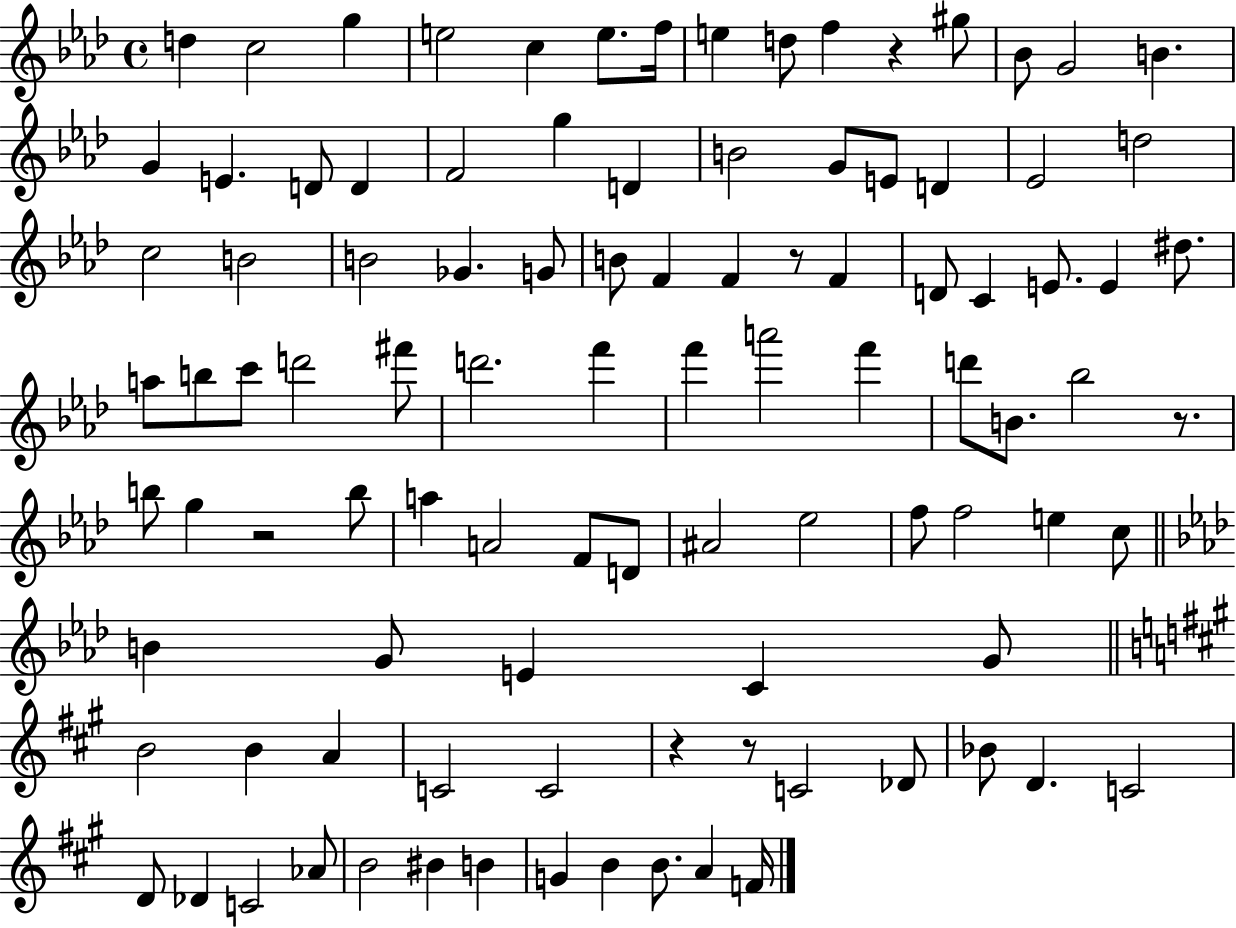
X:1
T:
M:C
L:1/8
K:Ab
=d2 c4 g2 | =e4 c2 =e3/2 f/2 | =e2 =d f2 z2 ^g | B G4 =B3 |
G2 =E3 =D =D2 | F4 g2 =D2 | =B4 G =E =D2 | E4 =d4 |
c4 =B4 | =B4 _G3 =G | =B F2 F2 z F2 | =D C2 =E3/2 =E2 ^d3/2 |
=a =b c' =d'4 ^f' | =d'6 f'2 | f'2 =a'4 f'2 | =d' =B3/2 _b4 z3/2 |
=b g2 z4 =b | =a2 =A4 F =D | ^A4 e4 | f f4 =e2 c ||
K:Ab
=B2 G =E2 C2 G ||
K:A
B4 B2 A2 | =C4 =C4 | z2 z =C4 _D | _B D3 =C4 |
D _D2 =C4 _A | B4 ^B2 =B2 | =G2 B2 B3/2 A2 =F/2 |]